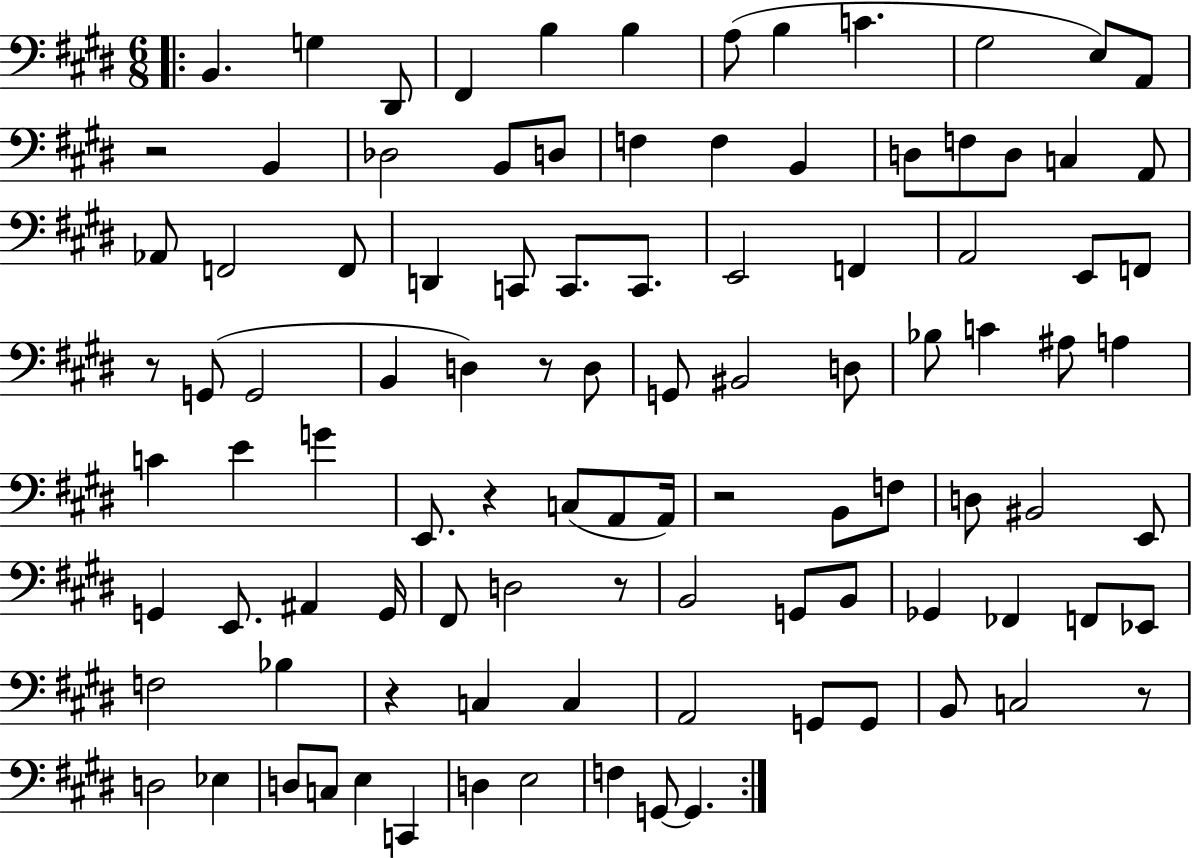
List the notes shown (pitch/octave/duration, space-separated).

B2/q. G3/q D#2/e F#2/q B3/q B3/q A3/e B3/q C4/q. G#3/h E3/e A2/e R/h B2/q Db3/h B2/e D3/e F3/q F3/q B2/q D3/e F3/e D3/e C3/q A2/e Ab2/e F2/h F2/e D2/q C2/e C2/e. C2/e. E2/h F2/q A2/h E2/e F2/e R/e G2/e G2/h B2/q D3/q R/e D3/e G2/e B#2/h D3/e Bb3/e C4/q A#3/e A3/q C4/q E4/q G4/q E2/e. R/q C3/e A2/e A2/s R/h B2/e F3/e D3/e B#2/h E2/e G2/q E2/e. A#2/q G2/s F#2/e D3/h R/e B2/h G2/e B2/e Gb2/q Fb2/q F2/e Eb2/e F3/h Bb3/q R/q C3/q C3/q A2/h G2/e G2/e B2/e C3/h R/e D3/h Eb3/q D3/e C3/e E3/q C2/q D3/q E3/h F3/q G2/e G2/q.